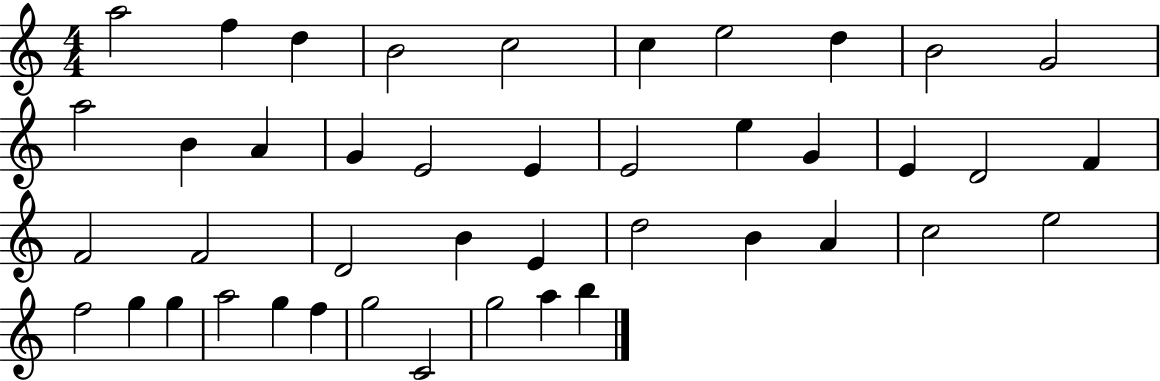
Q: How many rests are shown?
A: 0